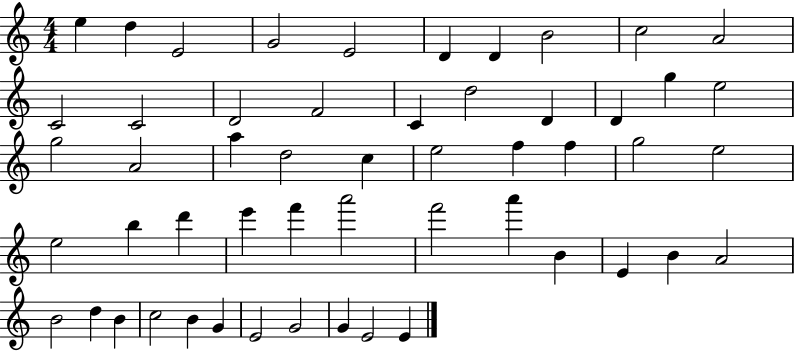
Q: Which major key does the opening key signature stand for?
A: C major